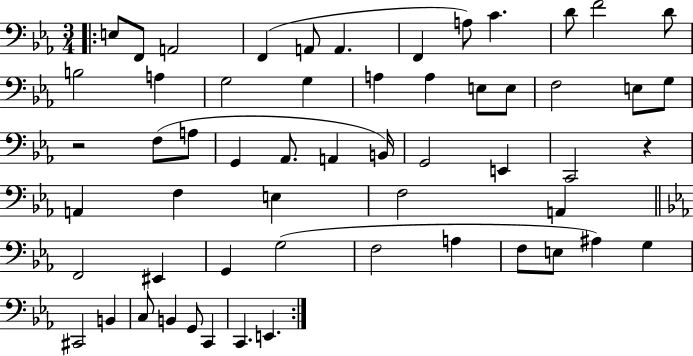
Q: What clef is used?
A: bass